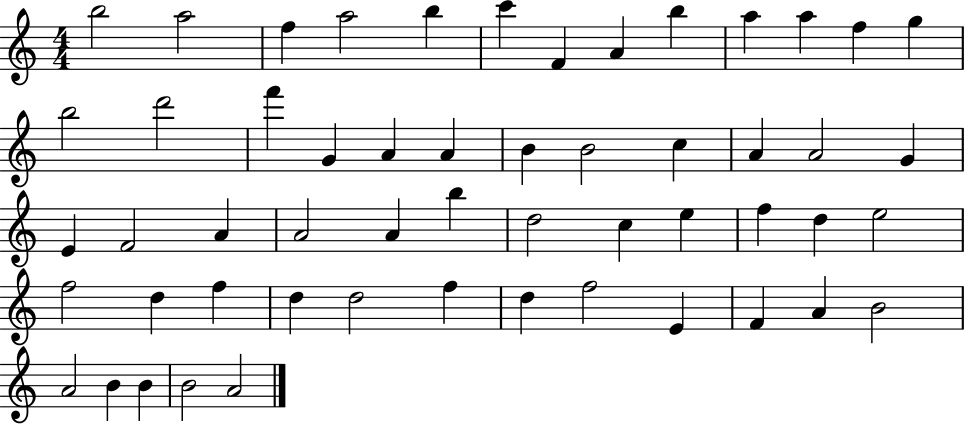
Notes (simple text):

B5/h A5/h F5/q A5/h B5/q C6/q F4/q A4/q B5/q A5/q A5/q F5/q G5/q B5/h D6/h F6/q G4/q A4/q A4/q B4/q B4/h C5/q A4/q A4/h G4/q E4/q F4/h A4/q A4/h A4/q B5/q D5/h C5/q E5/q F5/q D5/q E5/h F5/h D5/q F5/q D5/q D5/h F5/q D5/q F5/h E4/q F4/q A4/q B4/h A4/h B4/q B4/q B4/h A4/h